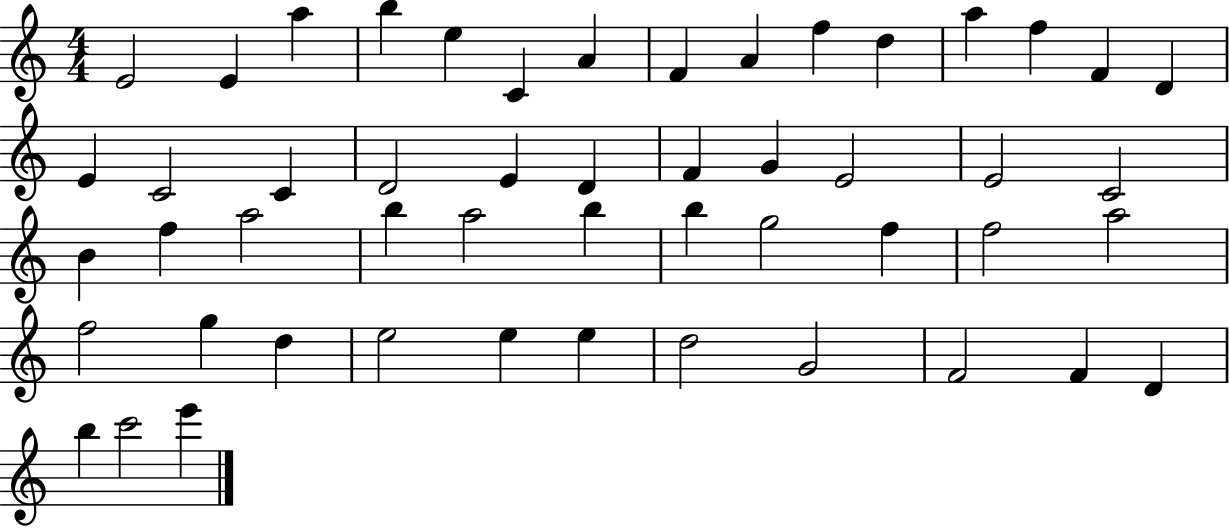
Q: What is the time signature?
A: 4/4